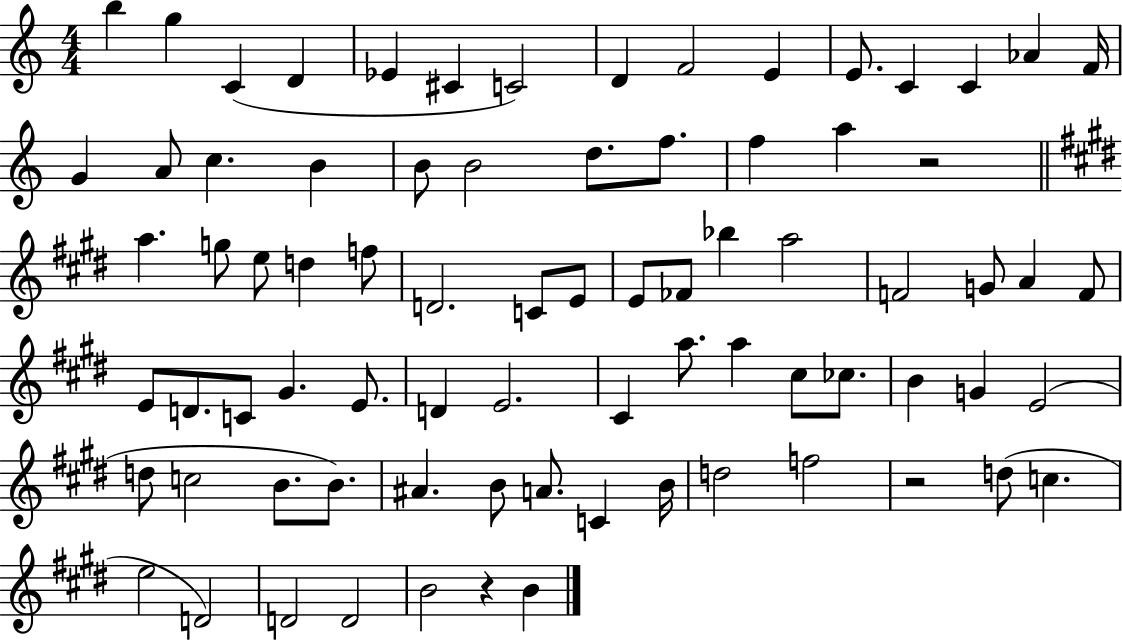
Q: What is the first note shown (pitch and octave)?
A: B5